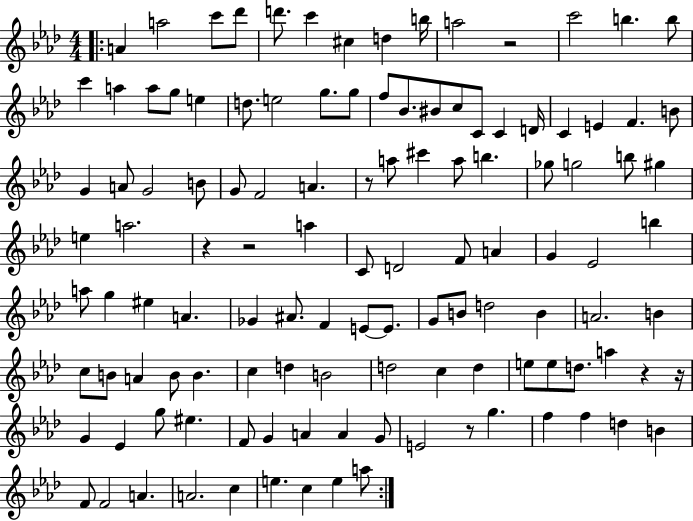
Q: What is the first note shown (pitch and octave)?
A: A4